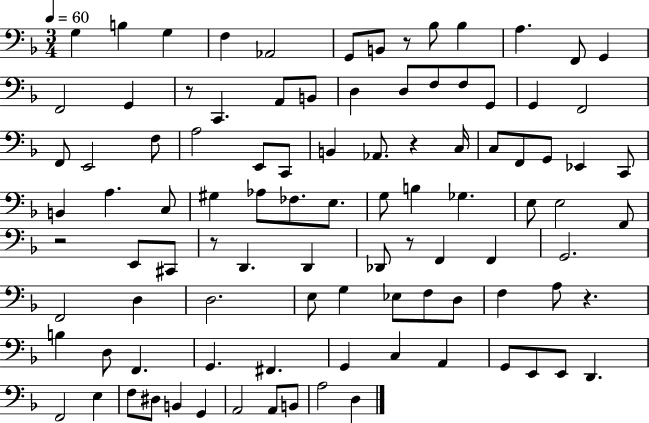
X:1
T:
M:3/4
L:1/8
Q:1/4=60
K:F clef=bass
G,2 =B,2 G,2 | F,2 _A,,4 | G,, =B,, z _B, _B,2 | A,3 F,, G,,2 |
F,,4 G,,2 | z C,,3 A,, =B,, | D,2 D, F, F, G,, | G,,2 F,,4 |
F,, E,,4 F, | A,4 E,, C,, | =B,,2 _A,,3/2 z2 C,/2 | C, F,, G,, _E,,2 C,, |
=B,,2 A,3 C, | ^G,2 _A, _F,3/2 E,3/2 | G, =B,2 _G,3 | E, E,4 F,, |
z4 E,, ^C,, | z D,,3 D,,2 | _D,, z F,,2 F,,2 | G,,6 |
F,,4 D,2 | D,6 | E, G,2 _E, F, D, | F,2 A, z3 |
=B,2 D, F,,3 | G,,3 ^F,,3 | G,,2 C,2 A,,2 | G,, E,, E,, D,,3 |
F,,4 E,2 | F, ^D, =B,,2 G,,2 | A,,4 A,, =B,, | A,4 D,2 |]